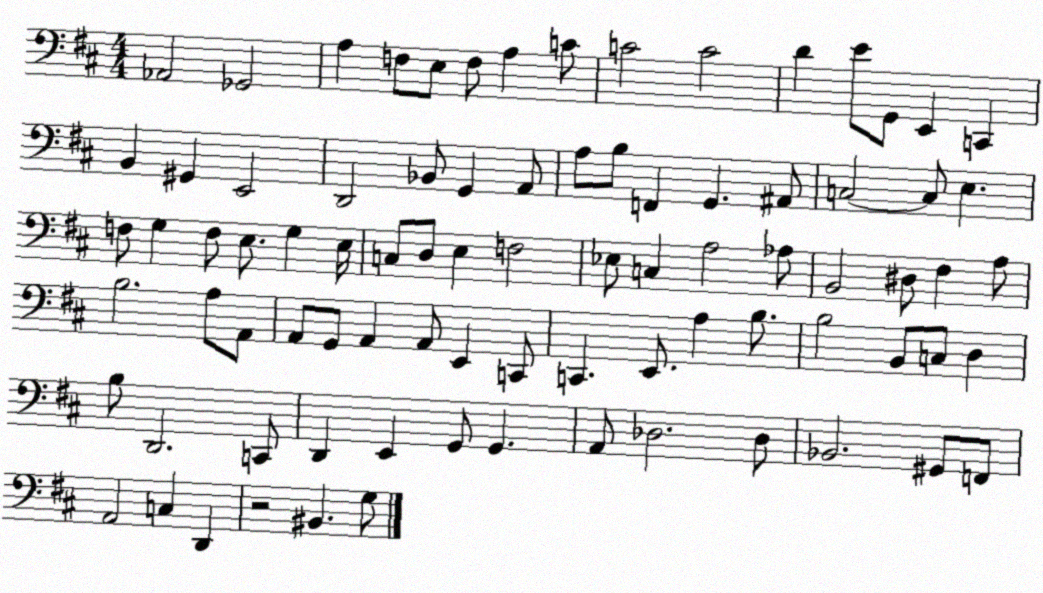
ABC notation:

X:1
T:
M:4/4
L:1/8
K:D clef=bass
_A,,4 _G,,4 | A,2 =F, E, =F, A,2 =C | =C4 =C4 | D2 E G,, E,,2 =C,,2 |
B,,2 ^G,,2 E,,4 | D,,4 _B,, G,,2 A,, | A, B, =F,,2 G,,3 ^A,, | =C,4- =C, E,3 |
=F, G,2 =F, E,3/2 G,2 E,/2 | =C, D, E,2 =F,4 | _E, =C,2 A,4 _A, | B,,4 ^D, F,2 A, |
B,6 A, A,, | A,, G,, A,,2 A,, E,,2 =C,, | =C,,3 E,,3/2 A,2 B,3/2 | B,4 B,, =C, D,2 |
B, D,,6 =C,, | D,,2 E,,2 G,, G,,3 | A,, _D,6 _D, | _B,,6 ^G,, =F,, |
A,,4 =C,2 D,,2 | z4 ^B,,3 G, |]